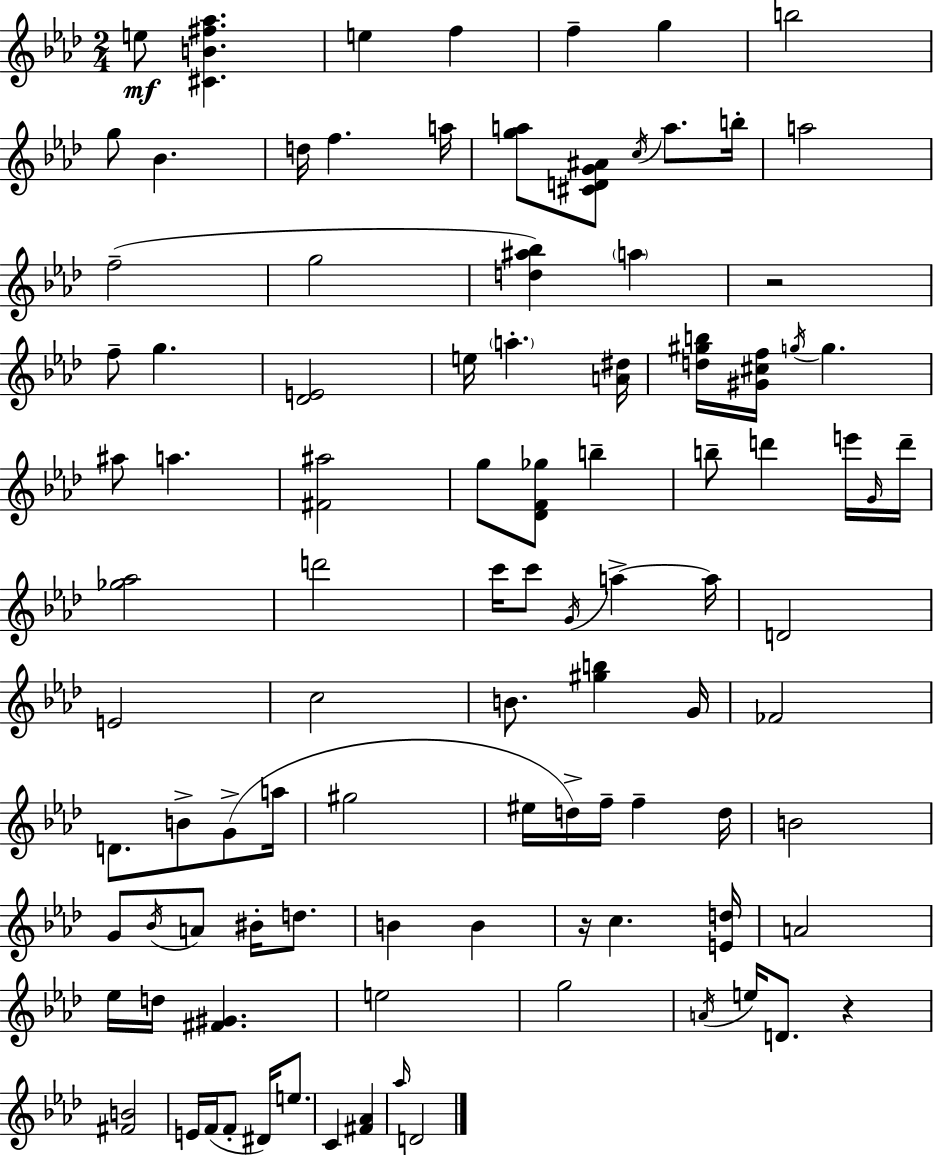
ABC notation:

X:1
T:
M:2/4
L:1/8
K:Ab
!mf!=e [^C=B^fa]3 | =e2 f2 | !tenuto!f2 g2 | =b4 |
g B3 | =d/2 f3 =a/2 | [g=a] [^C=DG^A] {/=c/2} =a3/2 .=b/2 | =a4 |
(!tenuto!f4 | g4 | [=d^ab]2) =a2 | z4 |
!tenuto!f g3 | [D=E]4 | =e/2 .=a3 [=A^d]/2 | [=d^g=b]/2 [^G^cf]/2 {/=g/2} =g3 |
^a =a3 | [^F^a]4 | g [DF_g] !tenuto!=b2 | !tenuto!=b =d'2 =e'/2 {G/2} !tenuto!=d'/2 |
[_ga]4 | =d'4 | c'/2 c' {/G/2} !accent!=a2- =a/2 | =D4 |
=E4 | c4 | =B3/2 [^g=b]2 =G/2 | _F4 |
=D3/2 !accent!=B (!accent!G =a/2 | ^g4 | ^e/2 !accent!=d/2) !tenuto!f/2 !tenuto!f2 =d/2 | =B4 |
G {/B/2} =A .^B/2 =d3/2 | =B2 =B2 | z/2 c3 [=E=d]/2 | =A4 |
e/2 =d/2 [^F^G]3 | =e4 | g4 | {/=A/2} =e/2 =D3/2 z2 |
[^F=B]4 | =E/2 (F/2 .F ^D/2) =e3/2 | C2 [^FA]2 | {a/2} =D4 |]